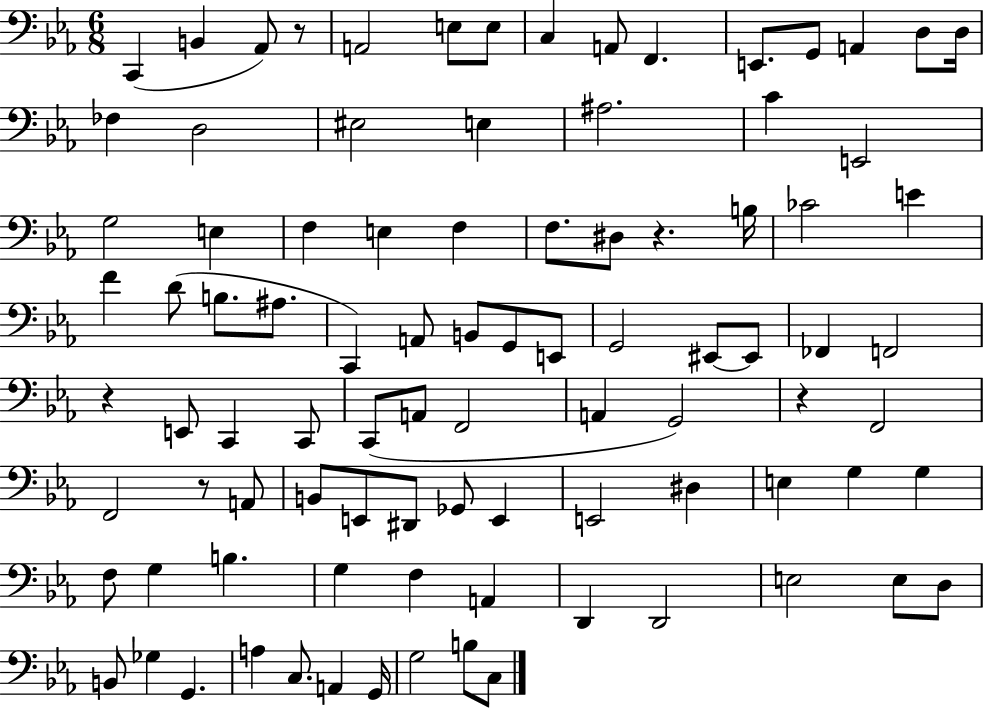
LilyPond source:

{
  \clef bass
  \numericTimeSignature
  \time 6/8
  \key ees \major
  c,4( b,4 aes,8) r8 | a,2 e8 e8 | c4 a,8 f,4. | e,8. g,8 a,4 d8 d16 | \break fes4 d2 | eis2 e4 | ais2. | c'4 e,2 | \break g2 e4 | f4 e4 f4 | f8. dis8 r4. b16 | ces'2 e'4 | \break f'4 d'8( b8. ais8. | c,4) a,8 b,8 g,8 e,8 | g,2 eis,8~ eis,8 | fes,4 f,2 | \break r4 e,8 c,4 c,8 | c,8( a,8 f,2 | a,4 g,2) | r4 f,2 | \break f,2 r8 a,8 | b,8 e,8 dis,8 ges,8 e,4 | e,2 dis4 | e4 g4 g4 | \break f8 g4 b4. | g4 f4 a,4 | d,4 d,2 | e2 e8 d8 | \break b,8 ges4 g,4. | a4 c8. a,4 g,16 | g2 b8 c8 | \bar "|."
}